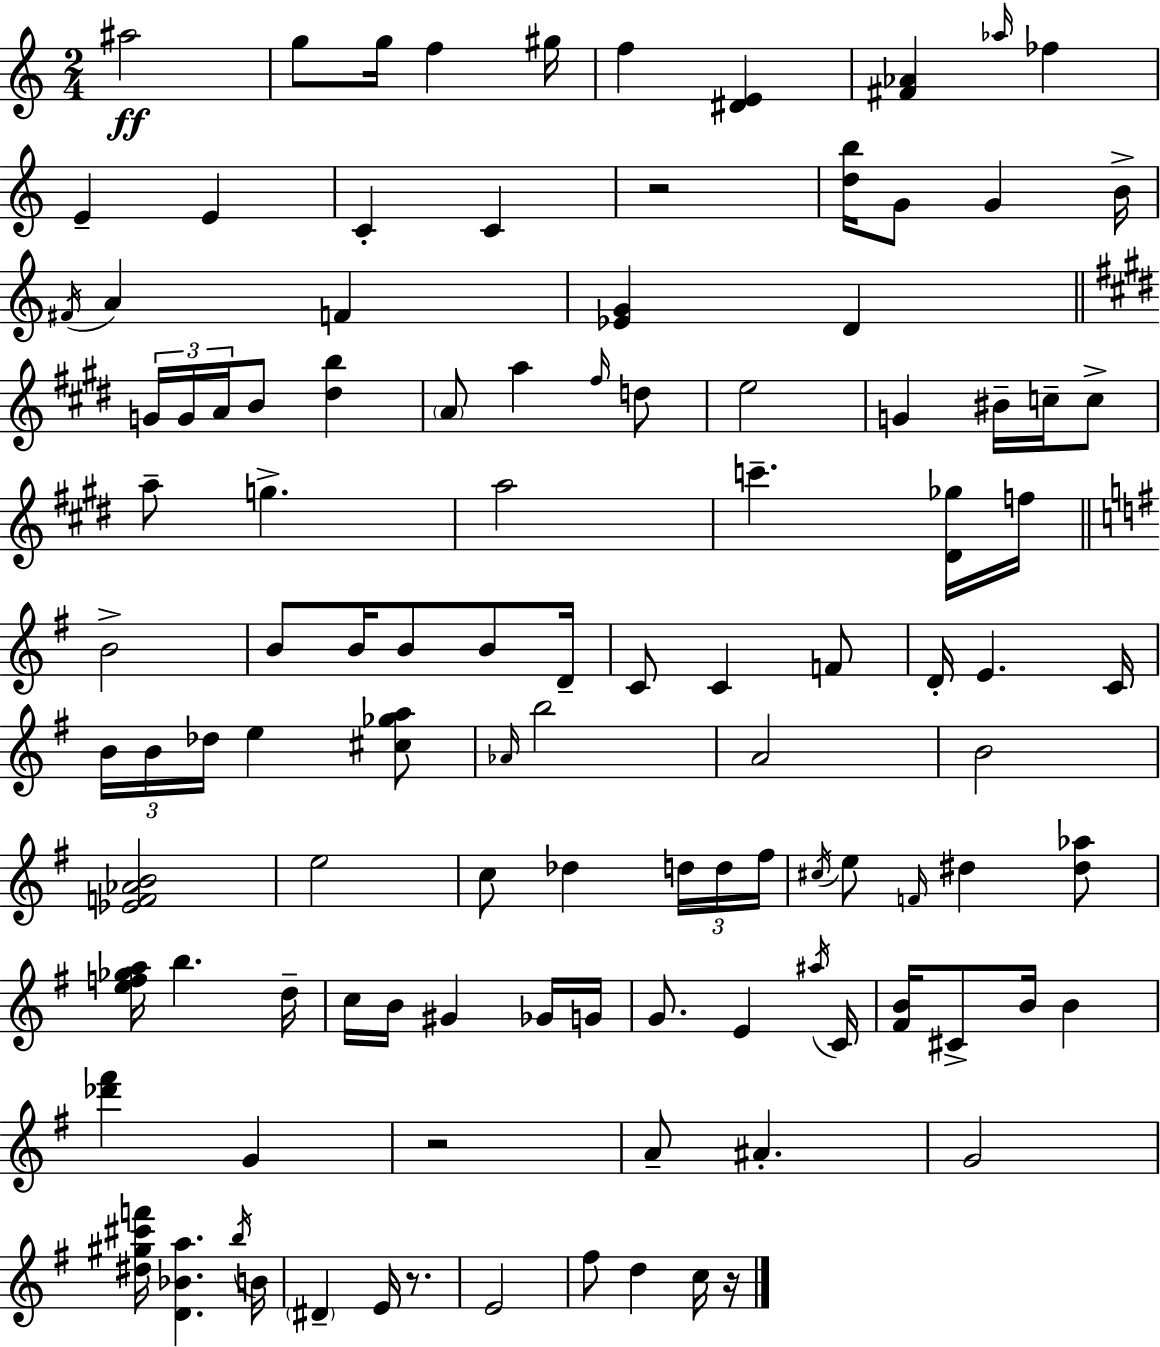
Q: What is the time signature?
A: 2/4